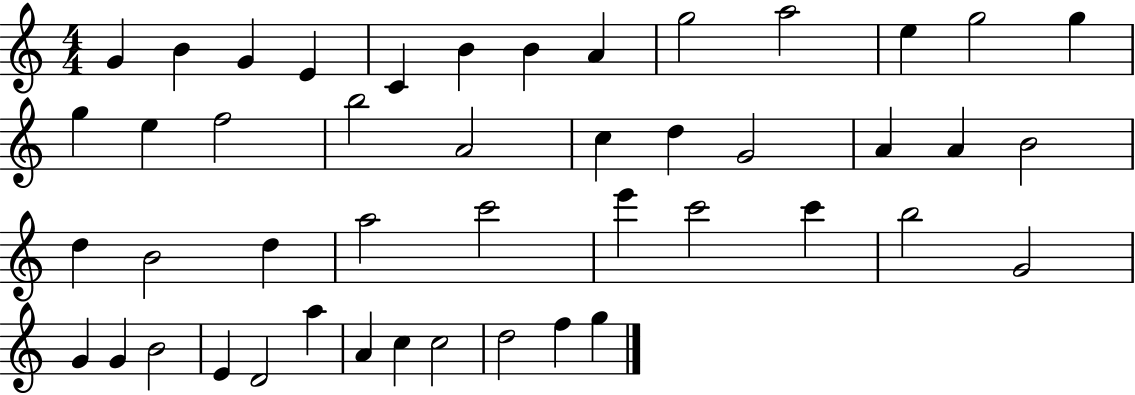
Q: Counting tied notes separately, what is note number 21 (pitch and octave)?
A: G4